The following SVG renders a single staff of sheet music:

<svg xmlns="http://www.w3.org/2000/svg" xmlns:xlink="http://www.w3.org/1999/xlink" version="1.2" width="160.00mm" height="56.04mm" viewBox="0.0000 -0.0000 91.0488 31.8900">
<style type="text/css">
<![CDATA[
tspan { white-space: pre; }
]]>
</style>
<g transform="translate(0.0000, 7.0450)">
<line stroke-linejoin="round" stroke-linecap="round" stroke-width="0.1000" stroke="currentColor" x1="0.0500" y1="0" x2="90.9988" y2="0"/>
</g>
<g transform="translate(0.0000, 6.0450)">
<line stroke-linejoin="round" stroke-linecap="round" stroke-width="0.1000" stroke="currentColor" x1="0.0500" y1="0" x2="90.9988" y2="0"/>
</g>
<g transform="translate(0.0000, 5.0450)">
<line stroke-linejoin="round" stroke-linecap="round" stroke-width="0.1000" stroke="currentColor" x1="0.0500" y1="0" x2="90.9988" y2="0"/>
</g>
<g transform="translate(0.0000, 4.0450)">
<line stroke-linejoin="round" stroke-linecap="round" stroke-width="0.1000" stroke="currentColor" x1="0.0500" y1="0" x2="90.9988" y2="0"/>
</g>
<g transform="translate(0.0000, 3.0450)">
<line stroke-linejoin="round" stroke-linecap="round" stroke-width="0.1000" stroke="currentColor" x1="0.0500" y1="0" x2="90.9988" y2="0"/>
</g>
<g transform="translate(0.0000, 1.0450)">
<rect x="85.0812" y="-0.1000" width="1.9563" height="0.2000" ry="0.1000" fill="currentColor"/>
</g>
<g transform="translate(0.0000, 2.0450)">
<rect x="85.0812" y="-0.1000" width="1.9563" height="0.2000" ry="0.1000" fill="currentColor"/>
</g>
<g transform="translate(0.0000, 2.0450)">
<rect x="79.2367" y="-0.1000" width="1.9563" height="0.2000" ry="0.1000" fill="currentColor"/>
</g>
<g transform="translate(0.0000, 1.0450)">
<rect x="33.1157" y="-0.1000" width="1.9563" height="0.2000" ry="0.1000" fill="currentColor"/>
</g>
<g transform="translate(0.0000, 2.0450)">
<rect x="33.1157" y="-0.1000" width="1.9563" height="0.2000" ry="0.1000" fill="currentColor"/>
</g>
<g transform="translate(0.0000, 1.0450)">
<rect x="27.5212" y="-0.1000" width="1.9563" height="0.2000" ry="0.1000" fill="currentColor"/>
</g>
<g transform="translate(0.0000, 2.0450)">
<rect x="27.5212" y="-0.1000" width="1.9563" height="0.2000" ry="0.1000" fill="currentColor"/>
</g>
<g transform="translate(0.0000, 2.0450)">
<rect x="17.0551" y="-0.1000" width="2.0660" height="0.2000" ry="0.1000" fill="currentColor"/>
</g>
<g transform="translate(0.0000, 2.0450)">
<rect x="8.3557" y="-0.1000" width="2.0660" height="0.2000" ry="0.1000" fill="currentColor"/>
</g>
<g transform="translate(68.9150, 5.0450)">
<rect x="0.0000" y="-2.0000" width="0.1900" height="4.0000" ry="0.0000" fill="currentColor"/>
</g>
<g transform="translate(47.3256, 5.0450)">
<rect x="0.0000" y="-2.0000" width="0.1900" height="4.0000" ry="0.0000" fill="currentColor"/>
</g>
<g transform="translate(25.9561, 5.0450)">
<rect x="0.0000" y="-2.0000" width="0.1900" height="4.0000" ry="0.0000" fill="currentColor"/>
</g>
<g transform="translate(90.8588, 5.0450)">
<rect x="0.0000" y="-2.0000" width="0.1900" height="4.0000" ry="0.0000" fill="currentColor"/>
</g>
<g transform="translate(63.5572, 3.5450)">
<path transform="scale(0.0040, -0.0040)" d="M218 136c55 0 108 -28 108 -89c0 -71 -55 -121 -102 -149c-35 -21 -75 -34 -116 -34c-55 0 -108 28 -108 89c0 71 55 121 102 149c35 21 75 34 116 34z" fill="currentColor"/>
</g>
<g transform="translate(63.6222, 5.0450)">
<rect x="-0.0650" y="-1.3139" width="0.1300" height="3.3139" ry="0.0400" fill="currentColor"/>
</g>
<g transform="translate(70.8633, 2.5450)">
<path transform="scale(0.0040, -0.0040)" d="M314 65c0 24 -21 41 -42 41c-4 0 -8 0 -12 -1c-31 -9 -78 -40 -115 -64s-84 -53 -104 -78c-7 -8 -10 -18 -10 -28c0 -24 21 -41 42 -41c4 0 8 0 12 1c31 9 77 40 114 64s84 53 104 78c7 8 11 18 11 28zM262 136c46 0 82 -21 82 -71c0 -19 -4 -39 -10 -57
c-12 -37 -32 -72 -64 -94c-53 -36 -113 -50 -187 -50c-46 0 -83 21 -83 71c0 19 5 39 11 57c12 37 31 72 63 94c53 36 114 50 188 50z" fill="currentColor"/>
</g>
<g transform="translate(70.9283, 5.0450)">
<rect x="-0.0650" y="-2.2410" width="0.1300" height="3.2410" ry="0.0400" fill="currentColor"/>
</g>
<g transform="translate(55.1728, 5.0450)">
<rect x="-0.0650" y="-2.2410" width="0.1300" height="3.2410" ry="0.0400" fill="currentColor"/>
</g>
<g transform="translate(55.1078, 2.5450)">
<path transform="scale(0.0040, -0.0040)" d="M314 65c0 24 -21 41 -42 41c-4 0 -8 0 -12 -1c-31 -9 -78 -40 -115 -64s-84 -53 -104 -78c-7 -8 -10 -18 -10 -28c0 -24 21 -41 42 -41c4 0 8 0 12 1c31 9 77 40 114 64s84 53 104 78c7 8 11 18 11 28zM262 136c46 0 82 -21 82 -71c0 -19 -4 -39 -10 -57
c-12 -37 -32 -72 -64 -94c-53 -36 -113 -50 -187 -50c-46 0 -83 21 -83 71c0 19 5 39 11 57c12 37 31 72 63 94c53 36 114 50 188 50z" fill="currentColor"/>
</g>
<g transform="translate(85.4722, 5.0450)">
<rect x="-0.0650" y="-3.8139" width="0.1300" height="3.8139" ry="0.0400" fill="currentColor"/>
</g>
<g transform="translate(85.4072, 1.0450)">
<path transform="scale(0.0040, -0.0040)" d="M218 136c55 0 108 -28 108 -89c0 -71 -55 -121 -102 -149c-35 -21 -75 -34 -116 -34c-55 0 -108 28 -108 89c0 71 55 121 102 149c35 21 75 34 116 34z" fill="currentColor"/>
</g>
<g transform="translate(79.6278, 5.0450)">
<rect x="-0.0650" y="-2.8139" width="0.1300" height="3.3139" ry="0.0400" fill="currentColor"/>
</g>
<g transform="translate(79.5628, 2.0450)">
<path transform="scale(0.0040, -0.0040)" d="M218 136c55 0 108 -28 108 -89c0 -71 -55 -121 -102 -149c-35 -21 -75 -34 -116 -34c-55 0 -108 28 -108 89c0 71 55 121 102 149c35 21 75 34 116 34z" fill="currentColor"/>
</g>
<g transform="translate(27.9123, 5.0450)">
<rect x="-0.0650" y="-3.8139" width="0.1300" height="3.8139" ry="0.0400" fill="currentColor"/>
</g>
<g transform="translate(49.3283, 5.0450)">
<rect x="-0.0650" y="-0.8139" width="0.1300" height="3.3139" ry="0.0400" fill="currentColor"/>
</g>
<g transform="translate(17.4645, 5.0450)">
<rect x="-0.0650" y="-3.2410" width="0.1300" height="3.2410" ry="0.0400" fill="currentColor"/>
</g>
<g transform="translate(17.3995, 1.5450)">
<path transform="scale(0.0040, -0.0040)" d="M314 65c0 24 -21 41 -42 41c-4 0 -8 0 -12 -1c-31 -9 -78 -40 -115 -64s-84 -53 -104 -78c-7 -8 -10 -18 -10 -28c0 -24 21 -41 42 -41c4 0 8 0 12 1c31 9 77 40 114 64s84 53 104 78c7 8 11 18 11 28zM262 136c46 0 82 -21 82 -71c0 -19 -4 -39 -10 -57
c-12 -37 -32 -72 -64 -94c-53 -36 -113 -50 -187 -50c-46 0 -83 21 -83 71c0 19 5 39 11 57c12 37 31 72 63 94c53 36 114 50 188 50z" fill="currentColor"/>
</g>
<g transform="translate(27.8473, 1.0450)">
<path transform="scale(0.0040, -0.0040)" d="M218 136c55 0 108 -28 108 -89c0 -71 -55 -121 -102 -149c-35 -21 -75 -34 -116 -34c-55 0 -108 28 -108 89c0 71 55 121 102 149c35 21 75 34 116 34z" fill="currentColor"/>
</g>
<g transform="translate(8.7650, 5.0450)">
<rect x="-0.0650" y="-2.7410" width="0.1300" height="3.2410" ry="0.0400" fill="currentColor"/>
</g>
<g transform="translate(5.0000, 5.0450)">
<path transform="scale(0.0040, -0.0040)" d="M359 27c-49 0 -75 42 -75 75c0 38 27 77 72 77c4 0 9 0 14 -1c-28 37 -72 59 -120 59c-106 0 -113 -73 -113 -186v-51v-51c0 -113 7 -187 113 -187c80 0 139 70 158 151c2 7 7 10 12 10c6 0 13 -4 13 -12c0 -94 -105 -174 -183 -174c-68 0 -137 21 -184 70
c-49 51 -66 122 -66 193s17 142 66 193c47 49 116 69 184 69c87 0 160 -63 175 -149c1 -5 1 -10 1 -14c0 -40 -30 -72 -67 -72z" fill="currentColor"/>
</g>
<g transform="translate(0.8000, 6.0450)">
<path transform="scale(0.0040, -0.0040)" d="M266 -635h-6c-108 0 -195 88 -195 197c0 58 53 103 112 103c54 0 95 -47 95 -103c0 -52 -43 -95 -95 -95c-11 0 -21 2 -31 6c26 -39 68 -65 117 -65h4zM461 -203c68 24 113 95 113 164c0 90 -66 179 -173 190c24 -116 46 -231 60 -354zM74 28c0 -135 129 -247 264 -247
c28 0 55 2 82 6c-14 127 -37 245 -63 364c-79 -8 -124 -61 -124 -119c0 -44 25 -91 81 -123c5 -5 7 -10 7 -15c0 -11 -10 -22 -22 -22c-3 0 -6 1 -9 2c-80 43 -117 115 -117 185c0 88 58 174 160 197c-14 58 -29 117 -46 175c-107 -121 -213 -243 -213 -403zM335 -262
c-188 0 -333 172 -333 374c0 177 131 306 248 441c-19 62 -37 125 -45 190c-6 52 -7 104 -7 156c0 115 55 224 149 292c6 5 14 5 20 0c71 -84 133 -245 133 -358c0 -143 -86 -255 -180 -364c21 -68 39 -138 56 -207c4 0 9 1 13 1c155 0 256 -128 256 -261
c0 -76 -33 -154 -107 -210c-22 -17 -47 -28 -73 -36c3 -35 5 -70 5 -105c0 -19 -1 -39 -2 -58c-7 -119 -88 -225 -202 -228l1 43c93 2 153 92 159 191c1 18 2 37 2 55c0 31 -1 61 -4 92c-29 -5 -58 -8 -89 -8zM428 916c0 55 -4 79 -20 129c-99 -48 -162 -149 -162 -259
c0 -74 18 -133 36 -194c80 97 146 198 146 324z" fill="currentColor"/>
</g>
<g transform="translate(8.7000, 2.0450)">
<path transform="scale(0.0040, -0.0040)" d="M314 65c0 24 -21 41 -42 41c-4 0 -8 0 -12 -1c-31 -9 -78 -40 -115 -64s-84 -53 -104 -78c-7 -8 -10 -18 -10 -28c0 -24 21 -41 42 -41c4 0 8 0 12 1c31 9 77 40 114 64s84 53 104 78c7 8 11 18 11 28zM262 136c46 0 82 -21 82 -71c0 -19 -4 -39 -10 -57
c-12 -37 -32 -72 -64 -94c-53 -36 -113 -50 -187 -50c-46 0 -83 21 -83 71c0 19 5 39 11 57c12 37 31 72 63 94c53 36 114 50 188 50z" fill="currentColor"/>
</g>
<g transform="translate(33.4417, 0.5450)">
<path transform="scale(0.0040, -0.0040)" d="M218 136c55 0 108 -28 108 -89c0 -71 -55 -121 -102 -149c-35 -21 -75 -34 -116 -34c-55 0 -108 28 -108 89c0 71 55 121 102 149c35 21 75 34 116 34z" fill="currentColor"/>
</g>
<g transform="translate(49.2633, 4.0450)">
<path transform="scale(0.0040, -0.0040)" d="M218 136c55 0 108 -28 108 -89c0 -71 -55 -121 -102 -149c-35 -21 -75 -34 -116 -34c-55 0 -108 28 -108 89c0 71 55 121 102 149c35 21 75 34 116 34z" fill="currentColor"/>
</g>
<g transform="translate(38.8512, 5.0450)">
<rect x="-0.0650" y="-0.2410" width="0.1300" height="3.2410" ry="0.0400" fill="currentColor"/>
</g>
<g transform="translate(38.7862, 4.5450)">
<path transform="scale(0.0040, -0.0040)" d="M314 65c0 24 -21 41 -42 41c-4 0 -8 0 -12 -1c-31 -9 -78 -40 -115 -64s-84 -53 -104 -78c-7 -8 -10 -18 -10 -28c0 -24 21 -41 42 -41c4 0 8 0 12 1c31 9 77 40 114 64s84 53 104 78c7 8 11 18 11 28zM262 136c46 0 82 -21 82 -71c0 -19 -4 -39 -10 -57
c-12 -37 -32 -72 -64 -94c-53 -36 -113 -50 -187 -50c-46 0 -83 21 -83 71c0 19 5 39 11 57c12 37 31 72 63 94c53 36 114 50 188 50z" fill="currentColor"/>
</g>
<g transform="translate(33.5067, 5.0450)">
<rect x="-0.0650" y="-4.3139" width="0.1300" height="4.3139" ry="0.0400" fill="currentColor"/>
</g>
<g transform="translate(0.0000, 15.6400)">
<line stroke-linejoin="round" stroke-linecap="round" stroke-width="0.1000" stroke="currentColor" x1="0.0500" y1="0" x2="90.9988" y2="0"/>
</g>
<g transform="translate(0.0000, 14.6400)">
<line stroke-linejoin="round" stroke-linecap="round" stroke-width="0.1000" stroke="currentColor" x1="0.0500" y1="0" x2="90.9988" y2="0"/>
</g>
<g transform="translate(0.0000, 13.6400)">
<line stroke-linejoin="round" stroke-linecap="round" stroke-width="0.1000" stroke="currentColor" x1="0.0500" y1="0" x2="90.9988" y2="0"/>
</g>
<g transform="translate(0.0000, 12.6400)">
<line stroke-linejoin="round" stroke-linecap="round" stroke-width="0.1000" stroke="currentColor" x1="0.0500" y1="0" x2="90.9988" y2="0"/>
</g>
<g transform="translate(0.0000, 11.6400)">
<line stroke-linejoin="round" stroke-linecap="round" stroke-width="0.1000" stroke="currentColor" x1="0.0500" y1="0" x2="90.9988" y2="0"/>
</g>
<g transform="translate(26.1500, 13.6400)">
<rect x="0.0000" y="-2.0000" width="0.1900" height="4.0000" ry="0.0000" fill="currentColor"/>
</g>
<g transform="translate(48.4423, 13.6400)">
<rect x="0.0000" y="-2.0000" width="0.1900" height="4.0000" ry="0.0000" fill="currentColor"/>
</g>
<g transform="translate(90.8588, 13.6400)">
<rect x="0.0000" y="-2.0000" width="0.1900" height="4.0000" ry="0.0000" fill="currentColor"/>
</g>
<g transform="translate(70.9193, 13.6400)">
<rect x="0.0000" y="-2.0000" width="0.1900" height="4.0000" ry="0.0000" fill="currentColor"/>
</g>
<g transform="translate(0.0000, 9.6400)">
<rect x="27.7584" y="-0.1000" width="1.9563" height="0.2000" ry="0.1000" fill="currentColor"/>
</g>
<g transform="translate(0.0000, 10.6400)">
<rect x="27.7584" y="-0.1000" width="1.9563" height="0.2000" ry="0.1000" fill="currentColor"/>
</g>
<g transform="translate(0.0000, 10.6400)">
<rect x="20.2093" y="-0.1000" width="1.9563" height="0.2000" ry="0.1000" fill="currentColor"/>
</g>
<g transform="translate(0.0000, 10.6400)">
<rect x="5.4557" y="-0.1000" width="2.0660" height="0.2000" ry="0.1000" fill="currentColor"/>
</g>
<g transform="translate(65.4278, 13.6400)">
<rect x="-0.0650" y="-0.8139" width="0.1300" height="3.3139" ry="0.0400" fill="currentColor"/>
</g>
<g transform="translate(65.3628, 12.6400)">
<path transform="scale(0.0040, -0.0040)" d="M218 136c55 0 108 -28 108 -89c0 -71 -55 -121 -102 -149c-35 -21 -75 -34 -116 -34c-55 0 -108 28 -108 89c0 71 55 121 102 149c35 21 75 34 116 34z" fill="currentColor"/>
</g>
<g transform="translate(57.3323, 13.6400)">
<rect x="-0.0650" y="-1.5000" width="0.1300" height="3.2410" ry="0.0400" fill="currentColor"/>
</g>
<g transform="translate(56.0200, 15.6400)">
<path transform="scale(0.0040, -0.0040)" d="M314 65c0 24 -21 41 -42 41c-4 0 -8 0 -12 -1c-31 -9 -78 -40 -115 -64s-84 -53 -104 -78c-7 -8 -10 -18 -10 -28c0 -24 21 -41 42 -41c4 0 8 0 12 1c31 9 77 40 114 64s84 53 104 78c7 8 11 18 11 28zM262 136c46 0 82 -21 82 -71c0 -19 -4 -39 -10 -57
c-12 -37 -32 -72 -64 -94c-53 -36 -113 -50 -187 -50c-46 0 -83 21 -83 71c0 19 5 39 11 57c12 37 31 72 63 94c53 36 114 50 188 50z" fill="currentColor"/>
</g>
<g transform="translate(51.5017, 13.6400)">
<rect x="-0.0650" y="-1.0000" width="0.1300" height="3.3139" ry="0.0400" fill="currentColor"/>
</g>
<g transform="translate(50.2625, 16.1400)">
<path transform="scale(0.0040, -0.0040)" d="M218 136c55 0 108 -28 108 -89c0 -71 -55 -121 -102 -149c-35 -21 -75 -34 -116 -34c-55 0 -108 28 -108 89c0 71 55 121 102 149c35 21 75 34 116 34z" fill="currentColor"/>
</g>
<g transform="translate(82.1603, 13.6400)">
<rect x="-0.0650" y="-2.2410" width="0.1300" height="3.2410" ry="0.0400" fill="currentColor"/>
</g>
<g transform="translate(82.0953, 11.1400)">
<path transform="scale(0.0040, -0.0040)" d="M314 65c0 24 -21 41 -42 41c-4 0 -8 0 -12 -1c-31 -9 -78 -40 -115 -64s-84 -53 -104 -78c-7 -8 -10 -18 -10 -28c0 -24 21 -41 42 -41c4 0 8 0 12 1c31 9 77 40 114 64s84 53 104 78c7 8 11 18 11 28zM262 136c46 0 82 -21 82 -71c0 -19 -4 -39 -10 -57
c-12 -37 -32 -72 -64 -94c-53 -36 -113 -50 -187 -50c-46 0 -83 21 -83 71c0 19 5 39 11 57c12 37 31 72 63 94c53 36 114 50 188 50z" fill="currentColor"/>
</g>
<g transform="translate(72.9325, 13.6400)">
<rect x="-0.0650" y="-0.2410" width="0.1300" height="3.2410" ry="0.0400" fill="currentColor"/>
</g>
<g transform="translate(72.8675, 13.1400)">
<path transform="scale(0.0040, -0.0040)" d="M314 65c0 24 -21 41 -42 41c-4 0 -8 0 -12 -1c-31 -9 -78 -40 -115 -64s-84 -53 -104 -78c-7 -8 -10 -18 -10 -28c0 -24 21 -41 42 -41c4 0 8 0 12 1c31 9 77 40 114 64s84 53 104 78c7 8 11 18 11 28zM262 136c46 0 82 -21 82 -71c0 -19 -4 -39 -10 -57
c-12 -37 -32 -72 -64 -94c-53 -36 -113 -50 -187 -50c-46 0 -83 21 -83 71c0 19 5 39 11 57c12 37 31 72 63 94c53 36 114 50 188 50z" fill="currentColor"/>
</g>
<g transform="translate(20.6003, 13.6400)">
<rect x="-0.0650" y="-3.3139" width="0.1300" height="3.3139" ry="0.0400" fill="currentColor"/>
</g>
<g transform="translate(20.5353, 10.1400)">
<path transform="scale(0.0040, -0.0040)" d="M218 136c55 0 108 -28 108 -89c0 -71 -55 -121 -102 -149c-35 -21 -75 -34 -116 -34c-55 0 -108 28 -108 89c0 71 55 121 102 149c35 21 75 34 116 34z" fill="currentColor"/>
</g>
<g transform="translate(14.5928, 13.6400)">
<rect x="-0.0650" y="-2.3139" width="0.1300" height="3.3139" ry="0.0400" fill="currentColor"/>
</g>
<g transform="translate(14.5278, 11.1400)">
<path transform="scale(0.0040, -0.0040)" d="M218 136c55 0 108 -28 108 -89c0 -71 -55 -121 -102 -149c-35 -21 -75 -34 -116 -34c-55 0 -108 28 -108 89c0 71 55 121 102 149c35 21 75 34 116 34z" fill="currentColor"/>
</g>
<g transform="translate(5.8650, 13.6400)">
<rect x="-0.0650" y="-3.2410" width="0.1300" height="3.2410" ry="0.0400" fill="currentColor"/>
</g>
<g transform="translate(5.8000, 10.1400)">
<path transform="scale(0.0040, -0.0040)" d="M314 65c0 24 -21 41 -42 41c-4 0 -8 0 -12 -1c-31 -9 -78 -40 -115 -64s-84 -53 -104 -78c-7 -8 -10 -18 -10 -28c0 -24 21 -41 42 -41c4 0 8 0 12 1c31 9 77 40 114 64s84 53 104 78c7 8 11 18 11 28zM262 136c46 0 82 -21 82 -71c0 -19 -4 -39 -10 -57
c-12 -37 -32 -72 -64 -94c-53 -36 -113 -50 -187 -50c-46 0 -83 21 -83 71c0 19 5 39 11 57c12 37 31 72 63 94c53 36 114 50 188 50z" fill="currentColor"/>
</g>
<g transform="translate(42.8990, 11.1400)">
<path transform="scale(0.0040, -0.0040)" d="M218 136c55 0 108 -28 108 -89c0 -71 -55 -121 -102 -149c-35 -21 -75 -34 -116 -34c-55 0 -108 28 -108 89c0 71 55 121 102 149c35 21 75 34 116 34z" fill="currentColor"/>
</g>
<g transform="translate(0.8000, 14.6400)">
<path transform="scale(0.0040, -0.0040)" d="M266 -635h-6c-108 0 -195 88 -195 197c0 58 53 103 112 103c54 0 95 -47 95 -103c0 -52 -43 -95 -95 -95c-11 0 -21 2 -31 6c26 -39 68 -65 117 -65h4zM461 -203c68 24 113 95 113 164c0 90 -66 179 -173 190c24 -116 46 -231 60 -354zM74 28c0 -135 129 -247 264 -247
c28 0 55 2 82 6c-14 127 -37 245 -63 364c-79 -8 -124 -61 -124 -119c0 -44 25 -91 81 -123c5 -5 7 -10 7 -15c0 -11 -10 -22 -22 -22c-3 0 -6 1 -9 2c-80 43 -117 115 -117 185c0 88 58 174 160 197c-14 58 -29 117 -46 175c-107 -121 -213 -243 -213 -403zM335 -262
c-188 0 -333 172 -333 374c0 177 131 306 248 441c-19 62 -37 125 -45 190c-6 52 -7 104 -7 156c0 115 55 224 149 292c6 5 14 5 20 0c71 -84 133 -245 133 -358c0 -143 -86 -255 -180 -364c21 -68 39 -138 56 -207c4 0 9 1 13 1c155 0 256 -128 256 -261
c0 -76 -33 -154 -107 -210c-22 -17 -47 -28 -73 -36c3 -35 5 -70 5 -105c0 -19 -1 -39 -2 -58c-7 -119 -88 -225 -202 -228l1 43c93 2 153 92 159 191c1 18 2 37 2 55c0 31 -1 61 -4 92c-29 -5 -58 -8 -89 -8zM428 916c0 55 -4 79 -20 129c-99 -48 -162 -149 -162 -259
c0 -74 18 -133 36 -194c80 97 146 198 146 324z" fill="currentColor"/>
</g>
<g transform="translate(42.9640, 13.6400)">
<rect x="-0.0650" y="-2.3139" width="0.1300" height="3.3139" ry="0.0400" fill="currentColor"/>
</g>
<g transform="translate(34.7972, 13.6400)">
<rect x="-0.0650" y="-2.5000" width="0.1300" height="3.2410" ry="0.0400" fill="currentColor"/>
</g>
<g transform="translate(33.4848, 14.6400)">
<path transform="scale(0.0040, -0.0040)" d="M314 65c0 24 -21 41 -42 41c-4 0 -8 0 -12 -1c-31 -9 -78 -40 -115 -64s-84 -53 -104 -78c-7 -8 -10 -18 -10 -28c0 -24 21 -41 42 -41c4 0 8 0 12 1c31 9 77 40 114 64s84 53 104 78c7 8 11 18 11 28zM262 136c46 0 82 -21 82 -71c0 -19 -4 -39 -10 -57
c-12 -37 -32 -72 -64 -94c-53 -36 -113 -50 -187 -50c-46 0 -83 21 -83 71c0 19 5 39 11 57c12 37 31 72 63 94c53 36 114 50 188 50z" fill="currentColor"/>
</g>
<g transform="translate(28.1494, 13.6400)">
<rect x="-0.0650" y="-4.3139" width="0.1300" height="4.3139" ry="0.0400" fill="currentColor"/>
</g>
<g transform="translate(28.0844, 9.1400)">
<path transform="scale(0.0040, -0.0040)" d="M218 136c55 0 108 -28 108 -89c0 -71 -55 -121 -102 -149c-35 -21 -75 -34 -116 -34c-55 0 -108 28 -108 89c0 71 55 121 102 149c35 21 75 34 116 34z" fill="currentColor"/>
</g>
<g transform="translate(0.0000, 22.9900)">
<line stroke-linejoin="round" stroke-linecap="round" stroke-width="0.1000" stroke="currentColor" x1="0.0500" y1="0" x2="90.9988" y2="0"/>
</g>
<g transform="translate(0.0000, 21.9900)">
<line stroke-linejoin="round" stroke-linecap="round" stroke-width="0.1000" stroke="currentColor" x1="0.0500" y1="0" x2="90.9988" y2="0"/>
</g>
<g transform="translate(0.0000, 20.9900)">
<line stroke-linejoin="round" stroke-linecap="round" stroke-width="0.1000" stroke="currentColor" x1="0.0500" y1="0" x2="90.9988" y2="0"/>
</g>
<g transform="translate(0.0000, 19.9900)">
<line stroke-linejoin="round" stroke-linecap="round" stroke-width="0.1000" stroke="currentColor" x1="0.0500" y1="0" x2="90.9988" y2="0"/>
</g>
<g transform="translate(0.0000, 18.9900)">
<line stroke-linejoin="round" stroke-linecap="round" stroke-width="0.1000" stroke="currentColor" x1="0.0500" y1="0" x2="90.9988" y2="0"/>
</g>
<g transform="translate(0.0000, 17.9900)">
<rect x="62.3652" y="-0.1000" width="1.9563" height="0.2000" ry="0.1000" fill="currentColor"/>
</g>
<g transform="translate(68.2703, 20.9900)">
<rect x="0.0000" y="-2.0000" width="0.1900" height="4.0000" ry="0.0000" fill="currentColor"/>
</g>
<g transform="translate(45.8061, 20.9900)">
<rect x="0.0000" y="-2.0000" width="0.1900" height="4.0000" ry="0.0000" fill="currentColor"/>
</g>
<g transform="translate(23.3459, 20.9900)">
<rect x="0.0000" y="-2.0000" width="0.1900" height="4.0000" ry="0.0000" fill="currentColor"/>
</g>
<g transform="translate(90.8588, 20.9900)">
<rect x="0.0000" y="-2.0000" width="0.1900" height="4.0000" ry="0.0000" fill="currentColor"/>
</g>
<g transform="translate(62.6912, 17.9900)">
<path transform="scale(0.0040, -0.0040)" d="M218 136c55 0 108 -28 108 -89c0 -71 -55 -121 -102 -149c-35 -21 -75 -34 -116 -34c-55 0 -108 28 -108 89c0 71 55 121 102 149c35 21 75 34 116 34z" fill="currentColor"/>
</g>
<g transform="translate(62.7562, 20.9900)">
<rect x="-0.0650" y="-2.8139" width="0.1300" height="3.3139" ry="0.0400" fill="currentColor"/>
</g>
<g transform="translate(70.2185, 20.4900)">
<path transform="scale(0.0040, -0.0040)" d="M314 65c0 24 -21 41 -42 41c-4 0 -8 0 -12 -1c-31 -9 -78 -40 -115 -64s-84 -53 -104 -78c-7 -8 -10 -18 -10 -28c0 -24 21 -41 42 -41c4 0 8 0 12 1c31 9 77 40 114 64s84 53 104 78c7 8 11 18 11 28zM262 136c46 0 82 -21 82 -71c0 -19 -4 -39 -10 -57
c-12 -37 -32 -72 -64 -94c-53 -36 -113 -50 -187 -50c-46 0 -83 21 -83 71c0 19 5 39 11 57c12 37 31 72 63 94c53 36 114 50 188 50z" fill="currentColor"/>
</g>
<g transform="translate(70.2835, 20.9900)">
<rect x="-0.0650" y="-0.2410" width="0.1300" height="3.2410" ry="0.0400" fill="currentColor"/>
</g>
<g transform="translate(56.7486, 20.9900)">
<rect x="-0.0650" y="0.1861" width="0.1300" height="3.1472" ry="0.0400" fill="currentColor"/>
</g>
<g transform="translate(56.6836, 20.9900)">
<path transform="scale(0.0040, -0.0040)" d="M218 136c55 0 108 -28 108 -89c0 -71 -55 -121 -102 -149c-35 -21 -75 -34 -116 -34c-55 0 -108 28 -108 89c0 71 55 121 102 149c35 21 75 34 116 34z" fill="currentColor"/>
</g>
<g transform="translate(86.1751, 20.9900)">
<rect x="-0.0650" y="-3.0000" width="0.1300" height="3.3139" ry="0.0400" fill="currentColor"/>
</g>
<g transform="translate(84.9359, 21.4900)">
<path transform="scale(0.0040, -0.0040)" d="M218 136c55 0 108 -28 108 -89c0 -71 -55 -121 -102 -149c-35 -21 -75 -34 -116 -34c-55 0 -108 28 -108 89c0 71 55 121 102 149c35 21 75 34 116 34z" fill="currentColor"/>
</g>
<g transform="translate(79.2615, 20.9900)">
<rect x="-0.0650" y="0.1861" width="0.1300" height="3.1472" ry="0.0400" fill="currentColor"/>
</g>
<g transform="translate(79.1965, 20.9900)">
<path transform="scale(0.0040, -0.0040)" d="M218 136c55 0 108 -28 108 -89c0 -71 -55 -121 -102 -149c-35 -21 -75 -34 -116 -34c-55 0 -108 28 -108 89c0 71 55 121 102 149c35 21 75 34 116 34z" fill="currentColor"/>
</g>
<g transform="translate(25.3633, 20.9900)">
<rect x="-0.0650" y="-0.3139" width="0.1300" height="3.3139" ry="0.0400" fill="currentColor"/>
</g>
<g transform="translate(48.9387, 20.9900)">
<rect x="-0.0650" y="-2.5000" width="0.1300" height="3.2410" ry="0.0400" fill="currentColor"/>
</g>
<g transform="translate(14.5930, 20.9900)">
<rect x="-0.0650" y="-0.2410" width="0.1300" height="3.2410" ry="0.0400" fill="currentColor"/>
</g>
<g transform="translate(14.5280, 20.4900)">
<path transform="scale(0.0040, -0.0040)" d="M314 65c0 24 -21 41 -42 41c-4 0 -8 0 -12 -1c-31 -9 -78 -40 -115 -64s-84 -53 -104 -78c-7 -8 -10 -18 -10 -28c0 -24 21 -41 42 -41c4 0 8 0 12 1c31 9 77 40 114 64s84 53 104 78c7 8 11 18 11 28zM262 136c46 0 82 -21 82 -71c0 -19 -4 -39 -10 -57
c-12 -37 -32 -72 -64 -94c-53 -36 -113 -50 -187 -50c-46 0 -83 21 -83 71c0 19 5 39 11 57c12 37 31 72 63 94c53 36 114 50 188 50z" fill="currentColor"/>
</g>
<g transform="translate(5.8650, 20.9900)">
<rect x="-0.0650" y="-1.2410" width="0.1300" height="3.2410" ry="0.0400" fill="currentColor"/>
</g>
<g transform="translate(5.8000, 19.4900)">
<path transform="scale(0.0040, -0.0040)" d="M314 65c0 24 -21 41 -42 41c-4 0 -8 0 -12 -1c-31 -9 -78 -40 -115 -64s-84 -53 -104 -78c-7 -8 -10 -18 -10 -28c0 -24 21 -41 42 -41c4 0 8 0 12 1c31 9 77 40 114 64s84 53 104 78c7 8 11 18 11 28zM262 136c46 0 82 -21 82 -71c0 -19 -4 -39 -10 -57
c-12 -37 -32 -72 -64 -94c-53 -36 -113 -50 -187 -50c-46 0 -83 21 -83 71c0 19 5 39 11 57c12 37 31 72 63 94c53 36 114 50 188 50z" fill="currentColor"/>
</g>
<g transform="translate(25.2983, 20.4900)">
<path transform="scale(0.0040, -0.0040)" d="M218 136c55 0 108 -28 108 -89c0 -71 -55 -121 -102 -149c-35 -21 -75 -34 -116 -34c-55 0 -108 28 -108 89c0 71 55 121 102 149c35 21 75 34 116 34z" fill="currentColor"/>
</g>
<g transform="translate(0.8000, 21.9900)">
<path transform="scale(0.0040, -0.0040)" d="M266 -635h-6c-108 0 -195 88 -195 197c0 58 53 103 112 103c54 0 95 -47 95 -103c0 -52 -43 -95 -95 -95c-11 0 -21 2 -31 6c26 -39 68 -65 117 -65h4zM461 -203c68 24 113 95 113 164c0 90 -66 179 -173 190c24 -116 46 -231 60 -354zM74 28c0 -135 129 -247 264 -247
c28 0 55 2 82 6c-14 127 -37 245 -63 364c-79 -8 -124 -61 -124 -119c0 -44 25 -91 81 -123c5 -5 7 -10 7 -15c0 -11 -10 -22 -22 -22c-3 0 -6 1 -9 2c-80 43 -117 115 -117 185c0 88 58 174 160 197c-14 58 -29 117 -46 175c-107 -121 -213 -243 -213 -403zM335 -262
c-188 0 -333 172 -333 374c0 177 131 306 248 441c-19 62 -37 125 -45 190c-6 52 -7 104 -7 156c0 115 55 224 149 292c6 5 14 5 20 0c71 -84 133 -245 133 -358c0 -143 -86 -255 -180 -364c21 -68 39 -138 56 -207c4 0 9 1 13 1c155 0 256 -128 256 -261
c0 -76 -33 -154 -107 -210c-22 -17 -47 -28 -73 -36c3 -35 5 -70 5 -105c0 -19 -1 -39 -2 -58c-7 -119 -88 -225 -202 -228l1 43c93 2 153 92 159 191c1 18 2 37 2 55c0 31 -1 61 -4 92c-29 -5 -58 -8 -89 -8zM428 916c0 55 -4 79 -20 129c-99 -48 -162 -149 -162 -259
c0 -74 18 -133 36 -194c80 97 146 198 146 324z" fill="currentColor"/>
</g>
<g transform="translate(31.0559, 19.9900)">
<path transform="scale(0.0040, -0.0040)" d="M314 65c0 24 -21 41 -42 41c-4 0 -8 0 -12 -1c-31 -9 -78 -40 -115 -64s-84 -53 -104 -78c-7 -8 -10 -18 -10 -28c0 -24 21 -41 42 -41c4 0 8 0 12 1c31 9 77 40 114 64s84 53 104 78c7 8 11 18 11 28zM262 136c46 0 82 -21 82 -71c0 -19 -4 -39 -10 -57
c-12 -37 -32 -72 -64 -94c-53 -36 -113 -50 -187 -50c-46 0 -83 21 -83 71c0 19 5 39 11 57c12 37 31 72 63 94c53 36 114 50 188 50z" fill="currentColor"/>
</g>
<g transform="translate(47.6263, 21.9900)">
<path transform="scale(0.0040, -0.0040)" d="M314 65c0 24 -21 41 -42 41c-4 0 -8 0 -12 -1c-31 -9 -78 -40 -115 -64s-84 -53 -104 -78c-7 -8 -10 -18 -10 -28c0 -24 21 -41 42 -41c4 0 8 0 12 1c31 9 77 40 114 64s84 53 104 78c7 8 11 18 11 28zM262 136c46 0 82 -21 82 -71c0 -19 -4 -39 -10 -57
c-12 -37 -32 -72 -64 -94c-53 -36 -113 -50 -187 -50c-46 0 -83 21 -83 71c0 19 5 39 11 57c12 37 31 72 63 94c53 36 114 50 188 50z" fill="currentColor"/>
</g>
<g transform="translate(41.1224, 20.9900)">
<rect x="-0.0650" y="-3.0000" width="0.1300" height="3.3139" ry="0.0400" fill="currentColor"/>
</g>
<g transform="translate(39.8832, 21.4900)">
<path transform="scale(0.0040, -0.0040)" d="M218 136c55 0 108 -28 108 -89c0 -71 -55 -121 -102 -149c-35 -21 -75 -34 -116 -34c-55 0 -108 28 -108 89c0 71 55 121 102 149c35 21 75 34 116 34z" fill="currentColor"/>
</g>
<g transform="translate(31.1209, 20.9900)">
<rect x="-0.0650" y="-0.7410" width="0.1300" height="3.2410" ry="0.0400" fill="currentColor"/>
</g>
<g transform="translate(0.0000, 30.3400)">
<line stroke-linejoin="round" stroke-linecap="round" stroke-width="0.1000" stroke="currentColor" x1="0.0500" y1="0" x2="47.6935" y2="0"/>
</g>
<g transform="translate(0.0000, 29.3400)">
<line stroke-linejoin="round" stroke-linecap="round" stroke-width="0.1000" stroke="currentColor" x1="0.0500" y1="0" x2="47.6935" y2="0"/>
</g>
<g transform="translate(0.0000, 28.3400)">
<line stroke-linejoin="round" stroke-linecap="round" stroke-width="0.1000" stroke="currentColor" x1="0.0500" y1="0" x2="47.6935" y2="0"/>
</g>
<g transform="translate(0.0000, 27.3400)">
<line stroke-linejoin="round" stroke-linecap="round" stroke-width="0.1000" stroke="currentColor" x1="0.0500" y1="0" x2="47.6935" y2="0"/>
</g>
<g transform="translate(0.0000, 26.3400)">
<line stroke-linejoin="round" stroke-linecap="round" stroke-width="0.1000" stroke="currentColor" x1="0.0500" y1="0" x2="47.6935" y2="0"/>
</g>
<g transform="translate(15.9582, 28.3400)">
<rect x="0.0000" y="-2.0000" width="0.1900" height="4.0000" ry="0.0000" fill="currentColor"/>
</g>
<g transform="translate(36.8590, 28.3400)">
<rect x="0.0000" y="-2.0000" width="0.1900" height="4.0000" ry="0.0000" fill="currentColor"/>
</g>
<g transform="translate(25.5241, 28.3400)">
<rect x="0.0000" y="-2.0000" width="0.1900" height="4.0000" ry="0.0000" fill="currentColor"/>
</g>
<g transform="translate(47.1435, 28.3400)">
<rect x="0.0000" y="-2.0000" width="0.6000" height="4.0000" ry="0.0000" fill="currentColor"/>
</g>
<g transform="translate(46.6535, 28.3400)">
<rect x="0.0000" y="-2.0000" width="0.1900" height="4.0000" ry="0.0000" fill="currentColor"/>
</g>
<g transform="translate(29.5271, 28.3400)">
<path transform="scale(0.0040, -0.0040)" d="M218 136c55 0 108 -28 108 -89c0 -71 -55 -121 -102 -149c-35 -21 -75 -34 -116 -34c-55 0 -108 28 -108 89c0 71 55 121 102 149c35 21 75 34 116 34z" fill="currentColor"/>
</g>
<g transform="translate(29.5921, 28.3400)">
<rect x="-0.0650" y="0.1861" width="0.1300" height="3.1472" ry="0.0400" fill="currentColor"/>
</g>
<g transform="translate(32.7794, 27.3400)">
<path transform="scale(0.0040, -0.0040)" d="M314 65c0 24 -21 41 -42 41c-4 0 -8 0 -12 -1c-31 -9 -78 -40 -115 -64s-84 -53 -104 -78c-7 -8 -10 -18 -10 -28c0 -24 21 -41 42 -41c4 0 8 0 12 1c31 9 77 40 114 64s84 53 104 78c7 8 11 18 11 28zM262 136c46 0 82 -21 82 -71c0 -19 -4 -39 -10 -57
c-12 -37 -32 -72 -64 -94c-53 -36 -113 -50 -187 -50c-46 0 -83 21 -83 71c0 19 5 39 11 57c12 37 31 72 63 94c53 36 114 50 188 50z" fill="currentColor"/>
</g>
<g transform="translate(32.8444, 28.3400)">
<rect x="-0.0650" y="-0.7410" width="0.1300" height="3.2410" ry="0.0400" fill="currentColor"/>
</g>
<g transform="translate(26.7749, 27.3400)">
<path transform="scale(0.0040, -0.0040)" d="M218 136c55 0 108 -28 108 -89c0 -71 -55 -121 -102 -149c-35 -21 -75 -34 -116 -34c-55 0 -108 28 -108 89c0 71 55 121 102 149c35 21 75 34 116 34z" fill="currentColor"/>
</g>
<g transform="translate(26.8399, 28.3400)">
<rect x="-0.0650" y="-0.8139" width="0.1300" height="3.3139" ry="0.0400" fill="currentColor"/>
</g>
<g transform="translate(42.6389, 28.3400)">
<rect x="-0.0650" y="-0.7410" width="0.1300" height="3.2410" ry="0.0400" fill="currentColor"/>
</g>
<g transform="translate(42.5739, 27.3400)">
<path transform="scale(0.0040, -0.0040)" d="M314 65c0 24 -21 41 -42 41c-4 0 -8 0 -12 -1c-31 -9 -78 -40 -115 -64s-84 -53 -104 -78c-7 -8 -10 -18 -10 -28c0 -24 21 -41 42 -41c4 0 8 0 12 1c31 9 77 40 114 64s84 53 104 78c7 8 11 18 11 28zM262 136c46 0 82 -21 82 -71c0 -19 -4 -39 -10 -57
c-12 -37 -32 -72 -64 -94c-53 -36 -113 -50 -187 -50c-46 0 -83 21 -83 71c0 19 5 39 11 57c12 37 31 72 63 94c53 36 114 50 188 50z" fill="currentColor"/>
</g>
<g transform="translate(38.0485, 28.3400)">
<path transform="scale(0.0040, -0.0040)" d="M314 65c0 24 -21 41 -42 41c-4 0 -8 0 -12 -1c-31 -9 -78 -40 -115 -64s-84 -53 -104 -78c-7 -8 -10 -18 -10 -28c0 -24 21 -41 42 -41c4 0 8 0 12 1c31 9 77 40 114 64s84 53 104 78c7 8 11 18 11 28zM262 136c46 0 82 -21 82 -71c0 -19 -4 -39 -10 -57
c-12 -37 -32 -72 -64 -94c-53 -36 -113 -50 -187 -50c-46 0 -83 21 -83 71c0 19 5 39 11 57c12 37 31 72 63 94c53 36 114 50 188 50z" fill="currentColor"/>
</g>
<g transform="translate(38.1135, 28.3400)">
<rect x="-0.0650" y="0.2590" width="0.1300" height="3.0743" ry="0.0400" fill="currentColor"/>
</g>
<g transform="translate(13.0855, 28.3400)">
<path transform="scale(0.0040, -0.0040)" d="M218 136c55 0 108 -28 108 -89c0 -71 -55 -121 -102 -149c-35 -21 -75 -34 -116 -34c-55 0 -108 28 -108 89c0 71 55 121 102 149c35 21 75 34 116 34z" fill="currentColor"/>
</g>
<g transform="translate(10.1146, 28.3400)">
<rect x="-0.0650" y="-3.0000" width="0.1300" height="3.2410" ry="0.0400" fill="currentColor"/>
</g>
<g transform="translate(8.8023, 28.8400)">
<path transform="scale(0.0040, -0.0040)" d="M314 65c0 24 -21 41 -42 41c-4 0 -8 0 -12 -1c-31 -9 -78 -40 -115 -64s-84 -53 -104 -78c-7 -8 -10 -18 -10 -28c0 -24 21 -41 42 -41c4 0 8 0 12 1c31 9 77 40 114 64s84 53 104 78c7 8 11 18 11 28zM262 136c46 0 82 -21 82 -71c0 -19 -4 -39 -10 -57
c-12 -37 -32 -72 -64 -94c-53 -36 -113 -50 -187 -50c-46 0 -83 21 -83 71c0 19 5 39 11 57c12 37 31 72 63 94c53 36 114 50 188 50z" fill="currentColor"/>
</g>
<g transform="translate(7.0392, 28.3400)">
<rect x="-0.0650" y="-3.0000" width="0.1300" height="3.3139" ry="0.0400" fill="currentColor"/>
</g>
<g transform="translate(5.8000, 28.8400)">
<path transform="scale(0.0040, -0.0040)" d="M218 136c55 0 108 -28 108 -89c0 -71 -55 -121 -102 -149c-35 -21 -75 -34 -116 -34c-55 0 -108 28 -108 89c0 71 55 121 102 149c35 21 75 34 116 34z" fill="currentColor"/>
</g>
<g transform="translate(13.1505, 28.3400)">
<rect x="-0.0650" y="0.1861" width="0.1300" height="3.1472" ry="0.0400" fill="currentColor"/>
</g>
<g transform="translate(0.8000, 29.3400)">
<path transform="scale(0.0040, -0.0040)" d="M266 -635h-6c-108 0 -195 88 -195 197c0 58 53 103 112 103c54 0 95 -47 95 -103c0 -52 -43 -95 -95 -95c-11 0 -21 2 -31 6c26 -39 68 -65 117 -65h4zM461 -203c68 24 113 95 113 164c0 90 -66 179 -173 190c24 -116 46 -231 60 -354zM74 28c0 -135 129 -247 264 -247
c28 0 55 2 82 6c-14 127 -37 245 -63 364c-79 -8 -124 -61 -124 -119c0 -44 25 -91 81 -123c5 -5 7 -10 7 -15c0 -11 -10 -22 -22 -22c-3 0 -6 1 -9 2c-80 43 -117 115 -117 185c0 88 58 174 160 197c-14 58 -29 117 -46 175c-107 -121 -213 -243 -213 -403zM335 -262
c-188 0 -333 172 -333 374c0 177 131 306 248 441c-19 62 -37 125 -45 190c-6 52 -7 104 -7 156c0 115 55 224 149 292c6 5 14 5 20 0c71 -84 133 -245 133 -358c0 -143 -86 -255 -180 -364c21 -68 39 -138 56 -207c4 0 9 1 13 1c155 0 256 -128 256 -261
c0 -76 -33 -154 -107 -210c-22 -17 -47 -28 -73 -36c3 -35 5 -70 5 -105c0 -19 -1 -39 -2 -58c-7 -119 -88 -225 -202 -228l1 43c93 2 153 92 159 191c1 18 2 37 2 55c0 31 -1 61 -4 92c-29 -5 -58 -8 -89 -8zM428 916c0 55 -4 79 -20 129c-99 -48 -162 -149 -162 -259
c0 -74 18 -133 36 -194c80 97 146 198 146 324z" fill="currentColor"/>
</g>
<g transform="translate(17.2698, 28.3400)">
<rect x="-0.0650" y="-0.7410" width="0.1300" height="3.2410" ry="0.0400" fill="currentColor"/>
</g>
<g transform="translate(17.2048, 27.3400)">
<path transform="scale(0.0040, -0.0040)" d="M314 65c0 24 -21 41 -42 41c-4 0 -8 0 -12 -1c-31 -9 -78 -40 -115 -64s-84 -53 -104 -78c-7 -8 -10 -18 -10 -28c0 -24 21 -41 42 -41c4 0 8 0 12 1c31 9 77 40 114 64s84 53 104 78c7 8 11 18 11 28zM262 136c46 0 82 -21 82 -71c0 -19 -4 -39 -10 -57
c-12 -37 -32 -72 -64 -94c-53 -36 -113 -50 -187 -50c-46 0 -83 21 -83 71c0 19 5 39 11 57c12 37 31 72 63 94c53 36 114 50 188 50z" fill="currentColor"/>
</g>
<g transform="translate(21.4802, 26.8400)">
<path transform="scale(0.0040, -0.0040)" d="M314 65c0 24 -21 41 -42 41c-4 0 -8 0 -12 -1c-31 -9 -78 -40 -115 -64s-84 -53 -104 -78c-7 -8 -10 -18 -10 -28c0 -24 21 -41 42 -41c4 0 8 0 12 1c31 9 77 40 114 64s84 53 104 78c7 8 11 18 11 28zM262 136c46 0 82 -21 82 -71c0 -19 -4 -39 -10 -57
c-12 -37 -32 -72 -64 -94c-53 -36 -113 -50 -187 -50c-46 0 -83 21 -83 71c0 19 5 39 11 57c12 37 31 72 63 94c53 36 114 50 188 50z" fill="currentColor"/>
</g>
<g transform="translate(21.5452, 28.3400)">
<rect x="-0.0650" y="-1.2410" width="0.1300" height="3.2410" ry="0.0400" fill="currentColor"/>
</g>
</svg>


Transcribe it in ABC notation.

X:1
T:
M:C
L:1/8
K:C
a4 b4 | c'2 d'2 c4 | d2 g4 e2 | g4 a2 c'2 |
b4 g2 b2 | d'2 G4 g2 | D2 E4 d2 | c4 g4 |
e4 c4 | c2 d4 A2 | G4 B2 a2 | c4 B2 A2 |
A2 A4 B2 | d4 e4 | d2 B2 d4 | B4 d4 |]